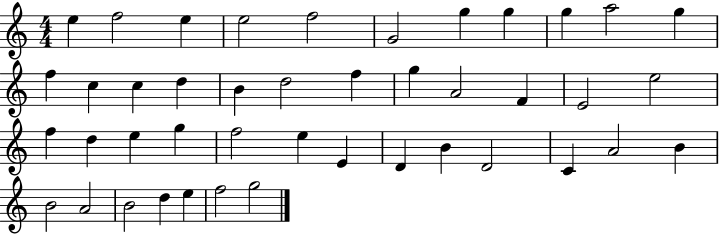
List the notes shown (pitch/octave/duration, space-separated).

E5/q F5/h E5/q E5/h F5/h G4/h G5/q G5/q G5/q A5/h G5/q F5/q C5/q C5/q D5/q B4/q D5/h F5/q G5/q A4/h F4/q E4/h E5/h F5/q D5/q E5/q G5/q F5/h E5/q E4/q D4/q B4/q D4/h C4/q A4/h B4/q B4/h A4/h B4/h D5/q E5/q F5/h G5/h